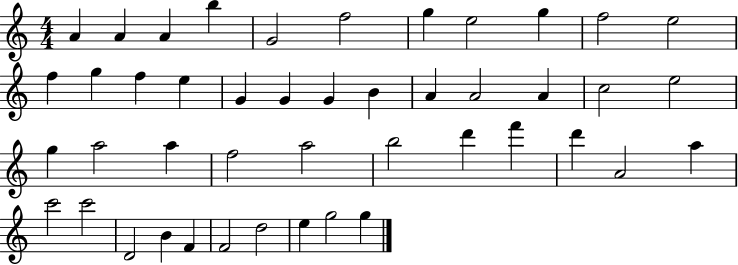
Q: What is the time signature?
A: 4/4